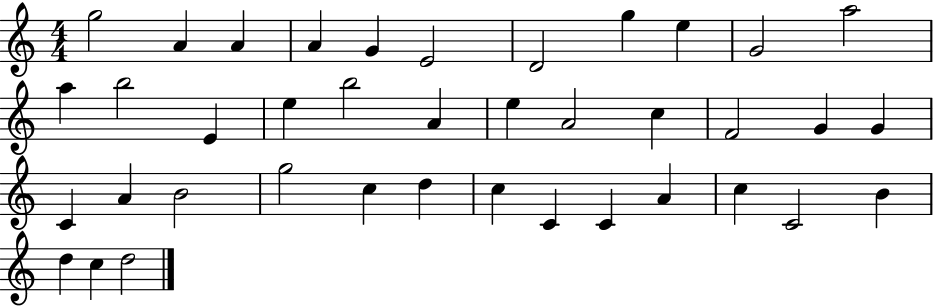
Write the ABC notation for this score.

X:1
T:
M:4/4
L:1/8
K:C
g4 A2 A2 | A2 G2 E4 | D4 g2 e2 | G4 a4 |
a2 b4 E2 | e2 b4 A2 | e2 A4 c2 | F4 G2 G2 |
C2 A2 B4 | g4 c2 d2 | c2 C2 C2 A2 | c2 C4 B2 |
d2 c2 d4 |]